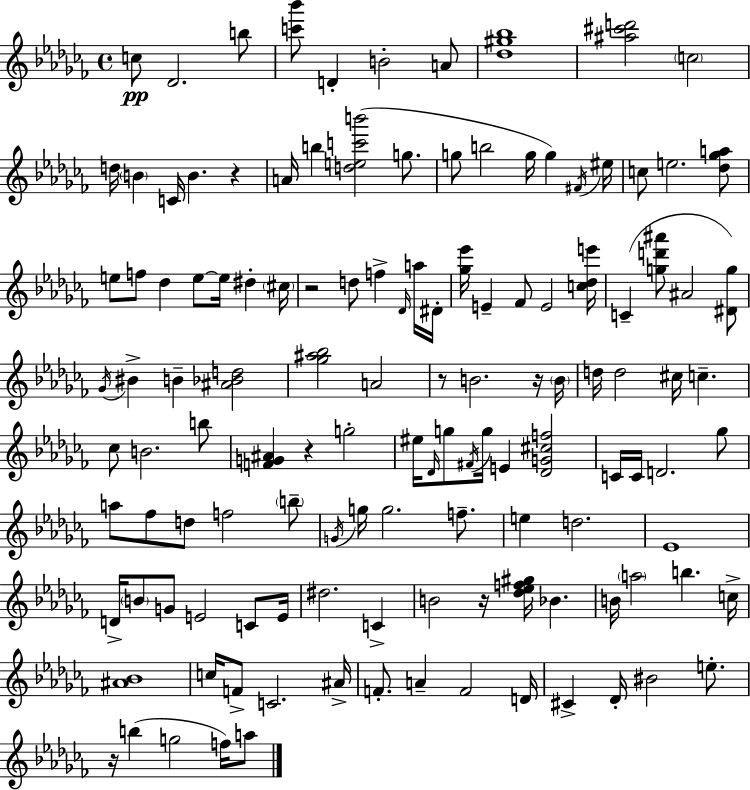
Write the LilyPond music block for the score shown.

{
  \clef treble
  \time 4/4
  \defaultTimeSignature
  \key aes \minor
  c''8\pp des'2. b''8 | <c''' bes'''>8 d'4-. b'2-. a'8 | <des'' gis'' bes''>1 | <ais'' cis''' d'''>2 \parenthesize c''2 | \break d''16 \parenthesize b'4 c'16 b'4. r4 | a'16 b''4 <d'' e'' c''' b'''>2( g''8. | g''8 b''2 g''16 g''4) \acciaccatura { fis'16 } eis''16 | c''8 e''2. <des'' ges'' a''>8 | \break e''8 f''8 des''4 e''8~ e''16 dis''4-. \parenthesize cis''16 | r2 d''8 f''4-> \grace { des'16 } a''16 dis'16-. | <ges'' ees'''>16 e'4-- fes'8 e'2 <c'' des'' e'''>16 | c'4--( <g'' d''' ais'''>8 ais'2 <dis' g''>8) | \break \acciaccatura { ges'16 } bis'4-> b'4-- <ais' bes' d''>2 | <ges'' ais'' bes''>2 a'2 | r8 b'2. r16 \parenthesize b'16 | d''16 d''2 cis''16 c''4.-- | \break ces''8 b'2. b''8 | <f' g' ais'>4 r4 g''2-. | eis''16 \grace { des'16 } g''8 \acciaccatura { fis'16 } g''16 e'4 <des' g' cis'' f''>2 | c'16 c'16 d'2. ges''8 | \break a''8 fes''8 d''8 f''2 \parenthesize b''8-- | \acciaccatura { g'16 } g''16 g''2. f''8.-- | e''4 d''2. | ees'1 | \break d'16-> \parenthesize b'8 g'8 e'2 c'8 e'16 | dis''2. c'4-> | b'2 r16 <des'' ees'' f'' gis''>16 bes'4. | b'16 \parenthesize a''2 b''4. c''16-> | \break <ais' bes'>1 | c''16 f'8-> c'2. ais'16-> | f'8.-. a'4-- f'2 d'16 | cis'4-> des'16-. bis'2 e''8.-. | \break r16 b''4( g''2 f''16) a''8 | \bar "|."
}